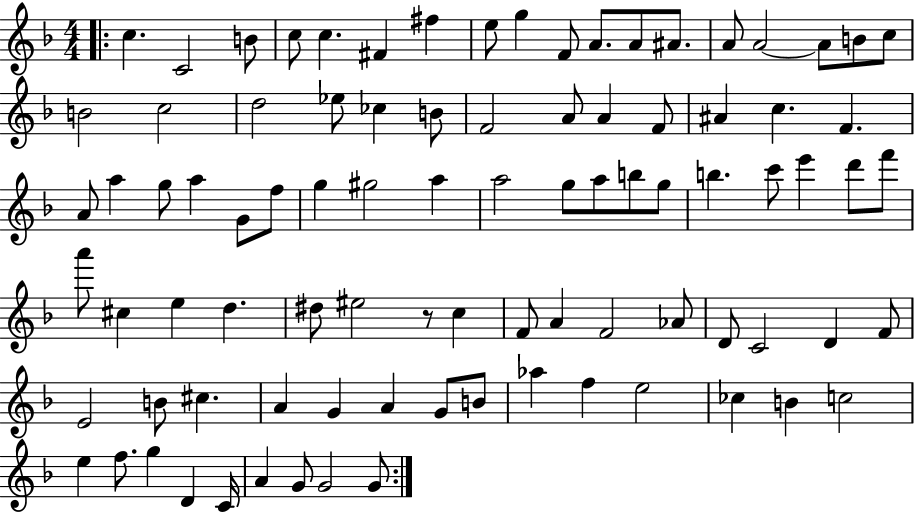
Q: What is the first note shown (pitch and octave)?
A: C5